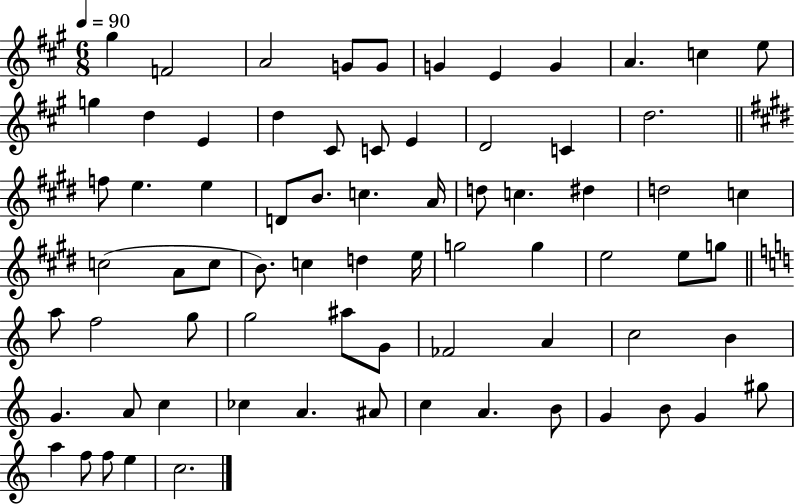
X:1
T:
M:6/8
L:1/8
Q:1/4=90
K:A
g2 =F4 | A4 =G =G | =G2 E2 =G2 | A3 =c2 e |
=g2 d2 E2 | d2 C =C E2 | D4 =C2 | d6 ||
K:E
=f e3 e2 | =D B3/2 =c3 A/2 | =d =c3 ^d2 | =d4 =c2 |
(=c4 A =c | B3/2) =c2 =d2 e/2 | =g4 =g2 | e4 e =g ||
K:C
a f4 g | g4 ^a G | _F4 A2 | c4 B2 |
G3 A c2 | _c2 A3 ^A | c2 A3 B | G2 B G2 ^g |
a2 f f e2 | c6 |]